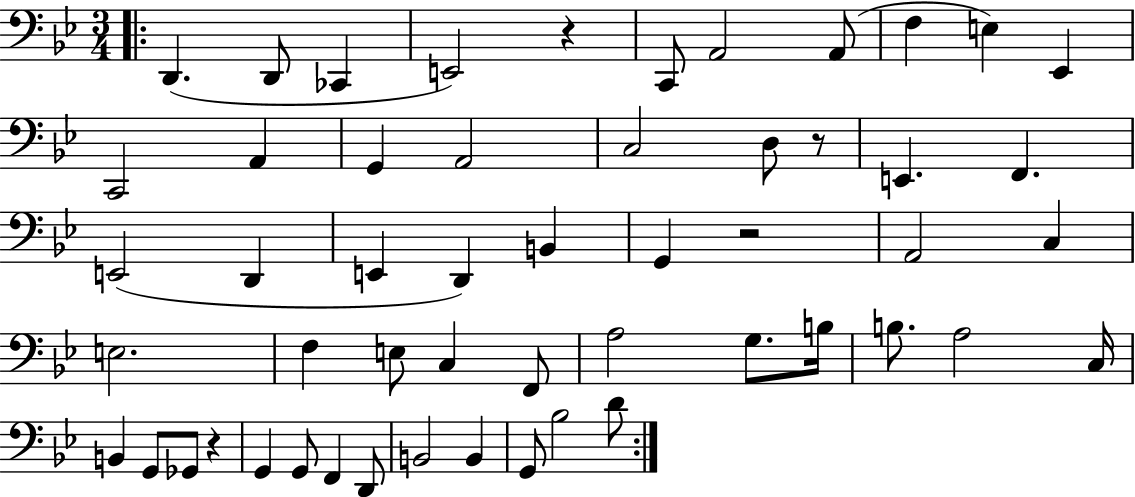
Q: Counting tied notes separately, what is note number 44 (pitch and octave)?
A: D2